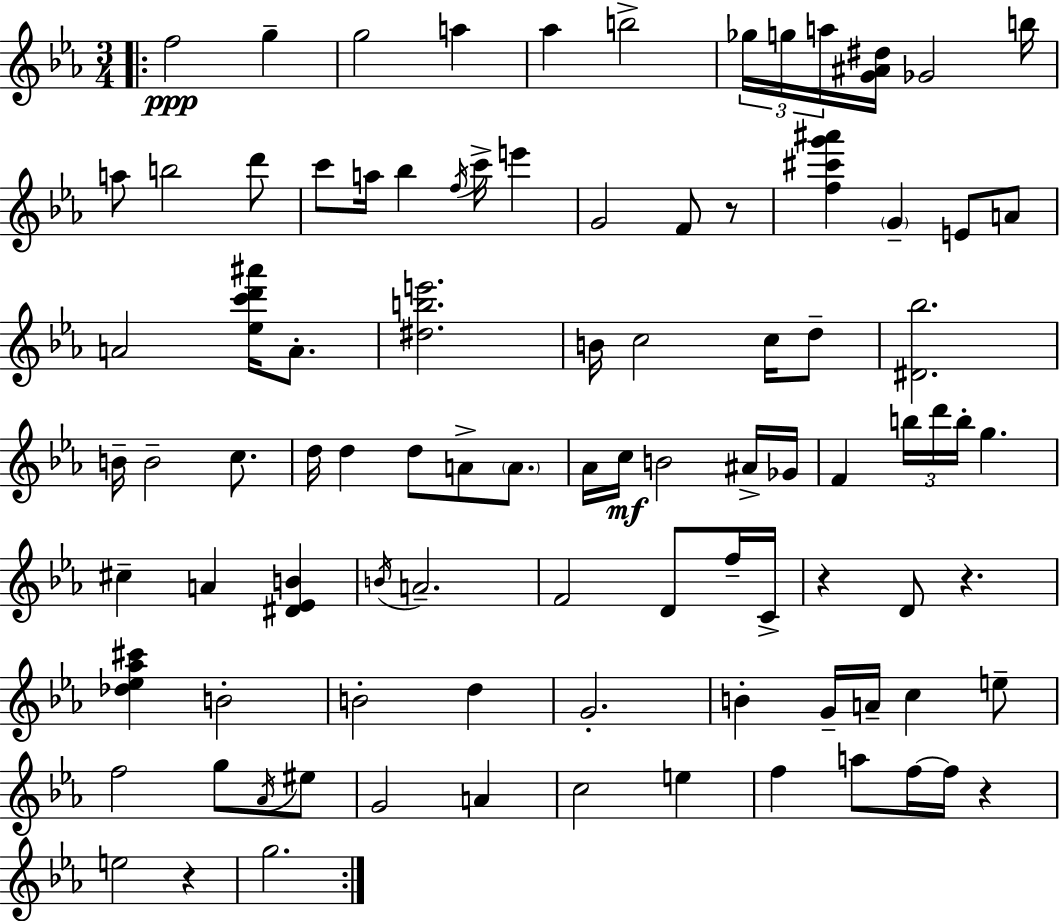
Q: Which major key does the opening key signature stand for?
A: Eb major